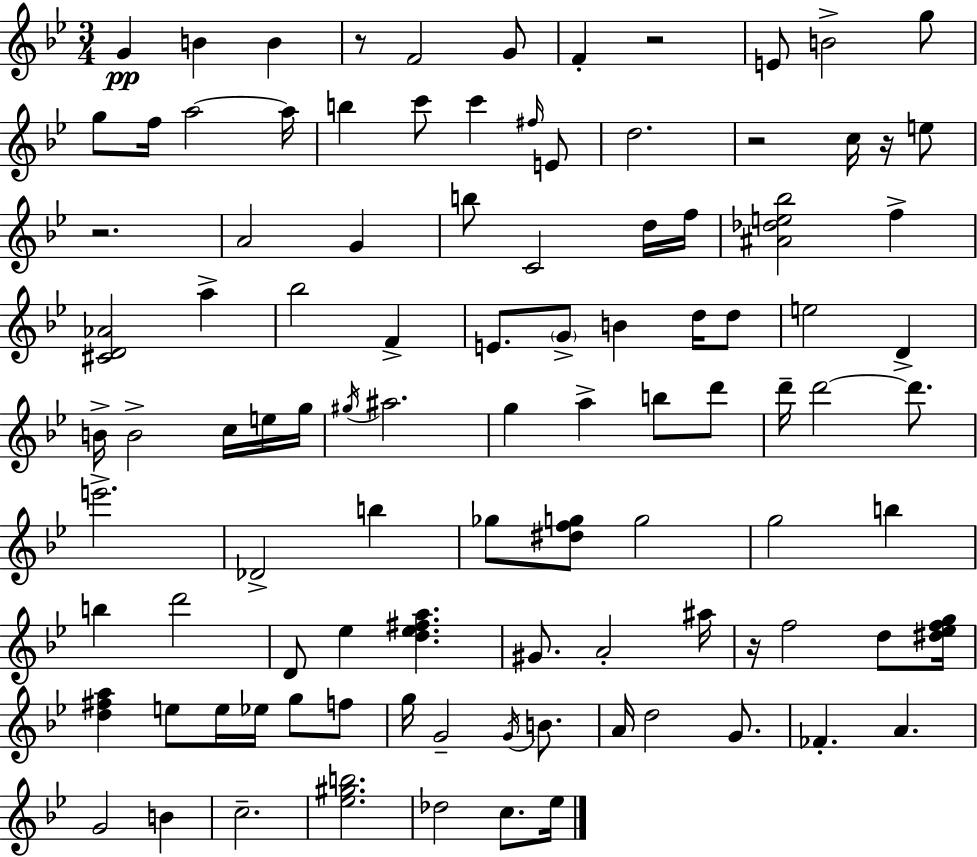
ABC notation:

X:1
T:
M:3/4
L:1/8
K:Bb
!pp!G2 =B2 =B2 | z F4 G | .F2 z4 | =E !accent!=B4 g |
g f/2 a4- a/2 | =b2 c' c'2 {^f/2} =E | d6 | z4 c/2 z/2 =e |
z6 | A4 G2 | =b C4 d/2 f/2 | [^A_d=eb]4 !accent!f2 |
[^CD_A]4 !accent!=a2 | b4 !accent!F2 | =E3/2 !accent!G =B2 d/2 d | =e4 !accent!D2 |
!accent!=B/2 !accent!=B4 c/2 =e/2 g/2 | {/^g/2} ^a6 | g2 !accent!a2 =b d' | !tenuto!d'/2 d'4- d'3/2 |
!accent!=e'6 | !accent!_D4 =b2 | _g [^df=g] =g4 | g4 =b2 |
=b2 d'4 | D e2 [de^fa]3 | ^G3/2 .A4 ^a/2 | z/2 f4 d [^defg]/2 |
[d^fa]2 =e =e/2 _e/2 g =f | g/2 !tenuto!G4 {/G/2} =B3/2 | A/2 d4 G3/2 | ._F3 A3 |
G4 =B2 | !tenuto!c6 | [e^g=b]6 | _d4 c3/2 e/2 |]